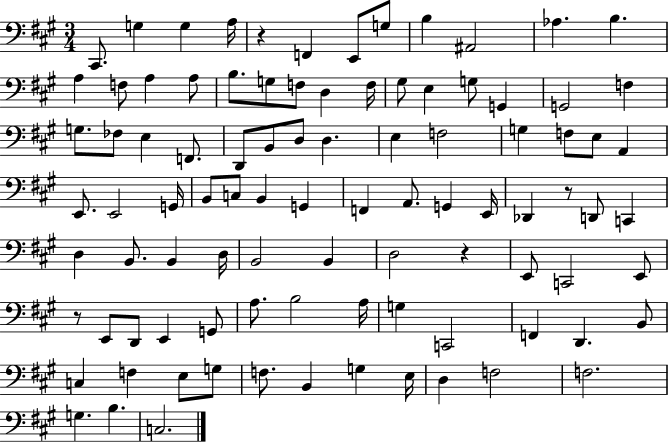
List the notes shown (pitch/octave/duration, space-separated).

C#2/e. G3/q G3/q A3/s R/q F2/q E2/e G3/e B3/q A#2/h Ab3/q. B3/q. A3/q F3/e A3/q A3/e B3/e. G3/e F3/e D3/q F3/s G#3/e E3/q G3/e G2/q G2/h F3/q G3/e. Fb3/e E3/q F2/e. D2/e B2/e D3/e D3/q. E3/q F3/h G3/q F3/e E3/e A2/q E2/e. E2/h G2/s B2/e C3/e B2/q G2/q F2/q A2/e. G2/q E2/s Db2/q R/e D2/e C2/q D3/q B2/e. B2/q D3/s B2/h B2/q D3/h R/q E2/e C2/h E2/e R/e E2/e D2/e E2/q G2/e A3/e. B3/h A3/s G3/q C2/h F2/q D2/q. B2/e C3/q F3/q E3/e G3/e F3/e. B2/q G3/q E3/s D3/q F3/h F3/h. G3/q. B3/q. C3/h.